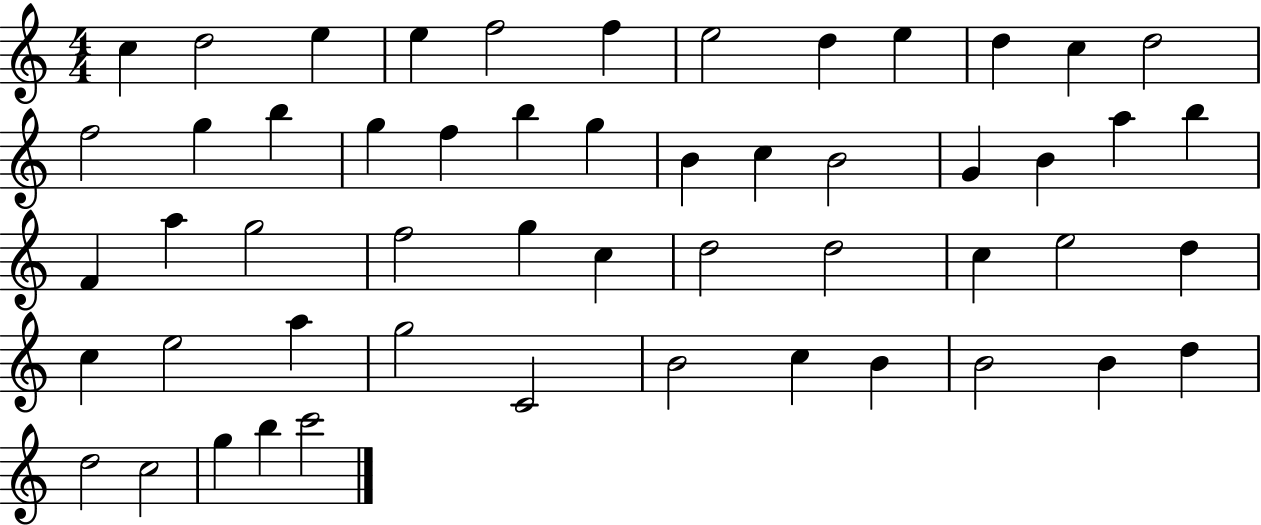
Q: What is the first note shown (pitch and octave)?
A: C5